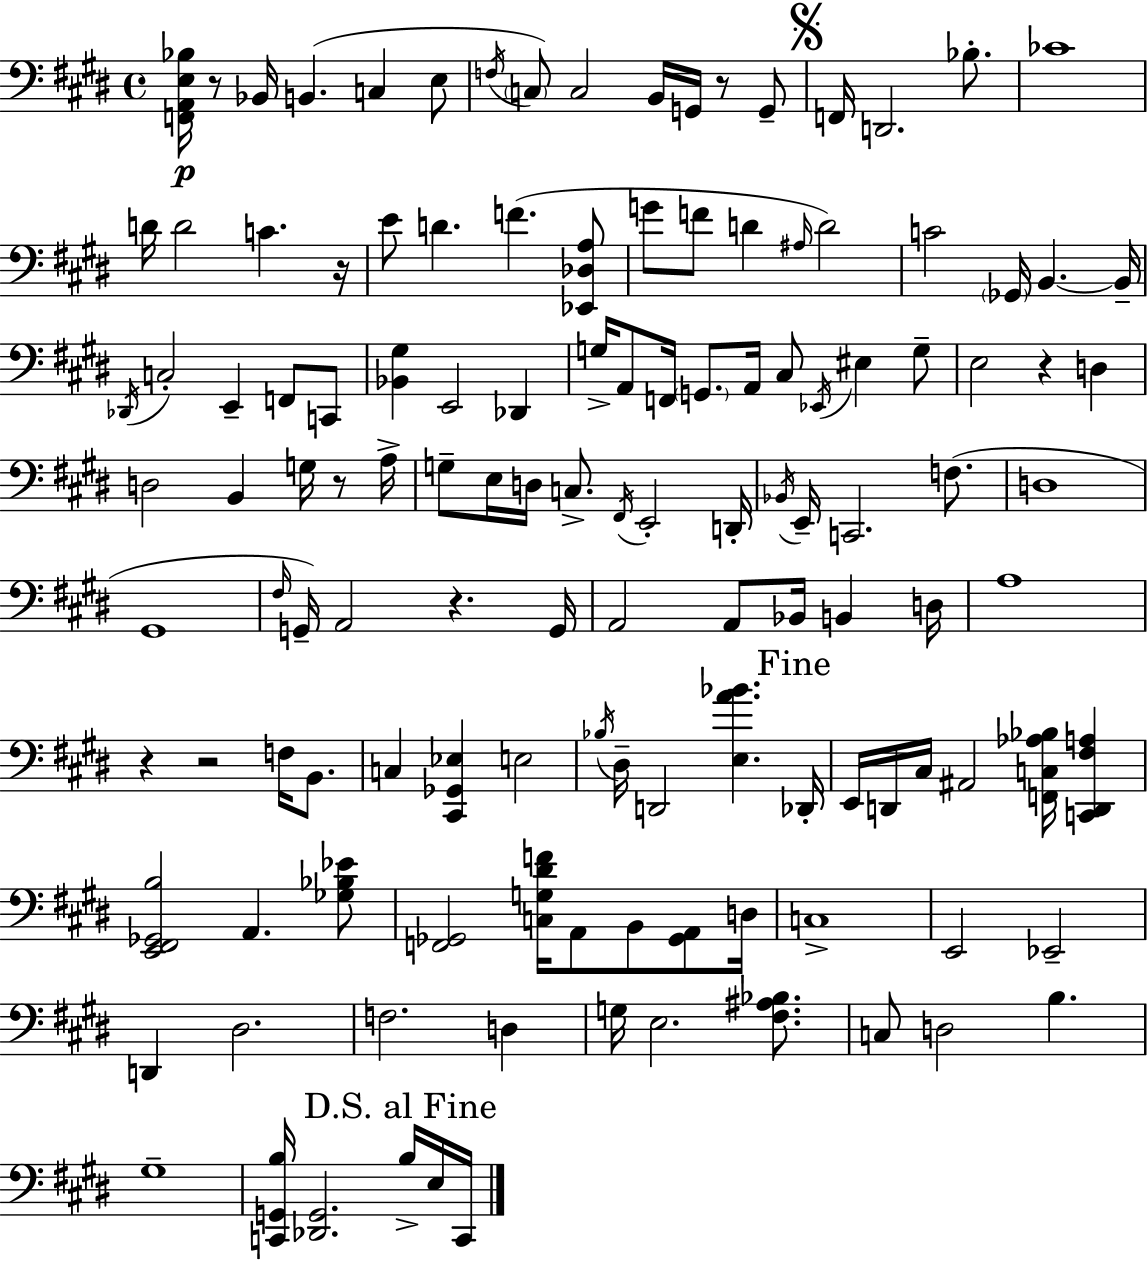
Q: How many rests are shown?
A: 8